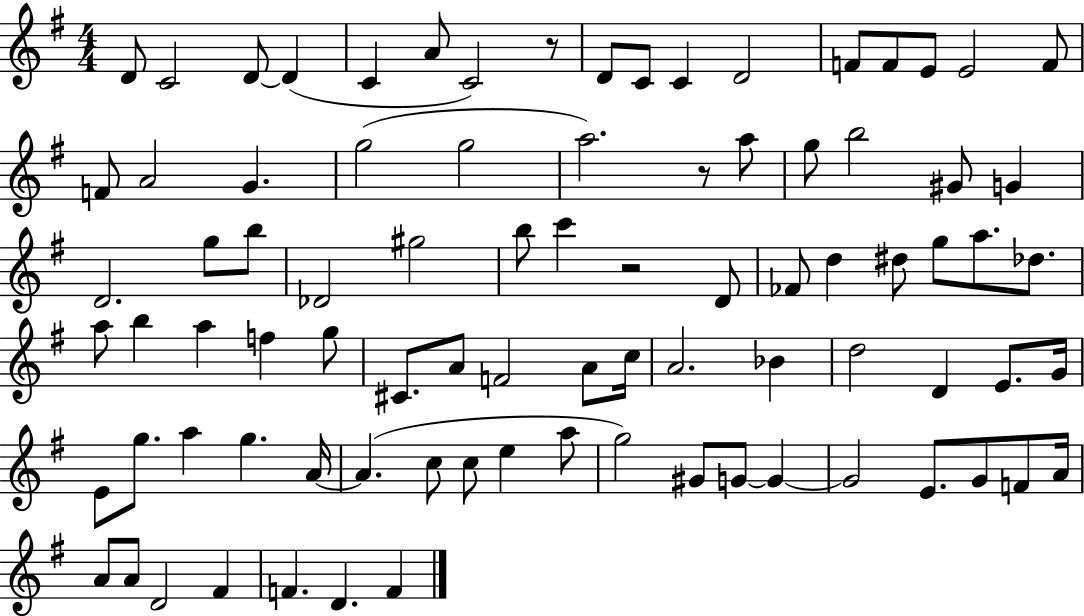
X:1
T:
M:4/4
L:1/8
K:G
D C4 D- (D2 | C2 A C4) z | D C C2 D4 | =F =F E E4 =F |
=F A4 G3 | (g4 g4 | a6) z a | g b4 ^G =G2 |
D6 g b | _D4 ^g4 | b c'2 z4 D | _F d2 ^d g a3/2 _d3/2 |
a b2 a2 =f2 g | ^C3/2 A =F4 A =c/2 | A6 _B2 | d4 D2 E3/2 G/2 |
E g3/2 a2 g3 A/2- | (A3 c c e2 a | g4) ^G =G- =G2- | G4 E3/2 G =F A/2 |
A A D4 F2 | =F3 D3 =F2 |]